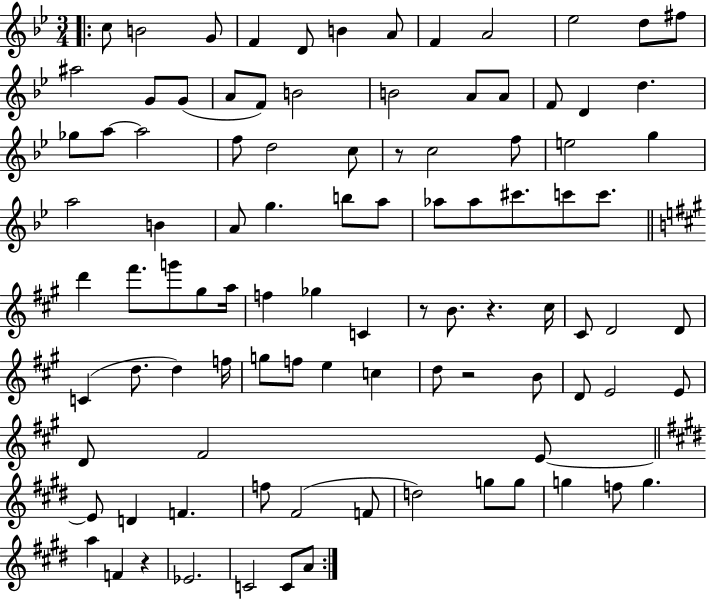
C5/e B4/h G4/e F4/q D4/e B4/q A4/e F4/q A4/h Eb5/h D5/e F#5/e A#5/h G4/e G4/e A4/e F4/e B4/h B4/h A4/e A4/e F4/e D4/q D5/q. Gb5/e A5/e A5/h F5/e D5/h C5/e R/e C5/h F5/e E5/h G5/q A5/h B4/q A4/e G5/q. B5/e A5/e Ab5/e Ab5/e C#6/e. C6/e C6/e. D6/q F#6/e. G6/e G#5/e A5/s F5/q Gb5/q C4/q R/e B4/e. R/q. C#5/s C#4/e D4/h D4/e C4/q D5/e. D5/q F5/s G5/e F5/e E5/q C5/q D5/e R/h B4/e D4/e E4/h E4/e D4/e F#4/h E4/e E4/e D4/q F4/q. F5/e F#4/h F4/e D5/h G5/e G5/e G5/q F5/e G5/q. A5/q F4/q R/q Eb4/h. C4/h C4/e A4/e